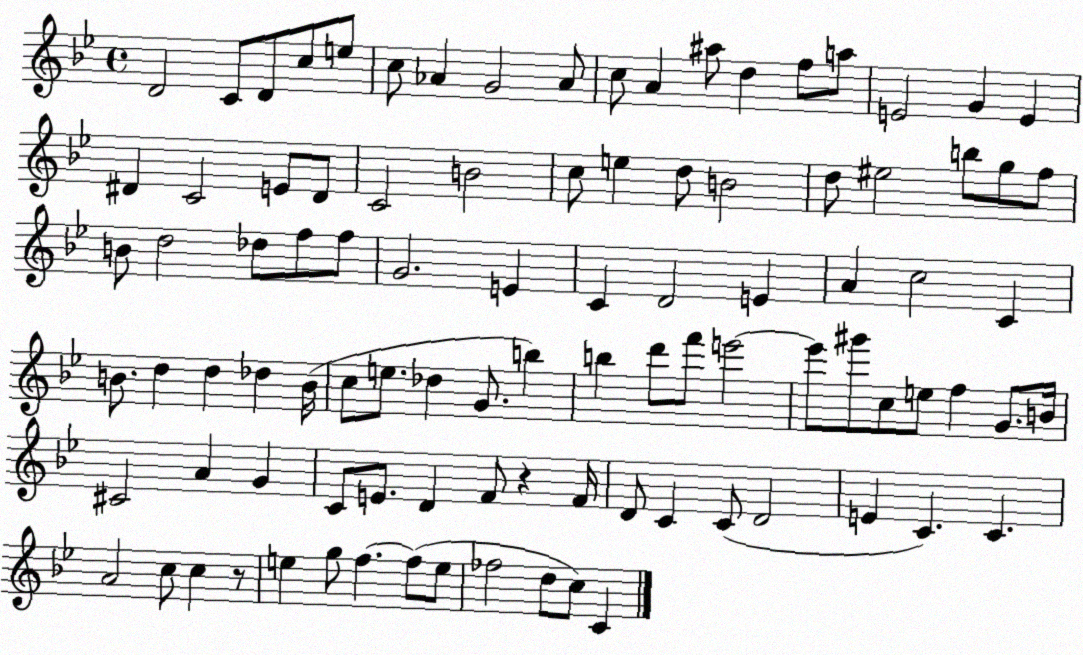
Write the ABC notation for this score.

X:1
T:
M:C
L:1/8
K:Bb
D4 C D c =e | c _A2 G4 _A | c A2 ^a d2 f =a | =E4 G2 =E2 |
^D2 C4 =E ^D | C4 =B4 | c =e2 d =B4 | d ^e4 =b g f |
=B d4 _d f f | G6 =E2 | C2 D4 =E2 | A2 c4 C2 |
=B3/2 d2 d2 _d2 (=B/2 | c =e3/2 _d2 G3/2 =b2) | =b2 d' f' =e'4- | =e' ^g' c =e f2 =G3/2 =B/2 |
^C4 A2 G2 | C =E3/2 D2 F z2 F/2 | D C2 (C D4 | =E2 C3) C3 |
A4 c c2 z | =e2 g f3- (f =e | _f4 d c) C2 |]